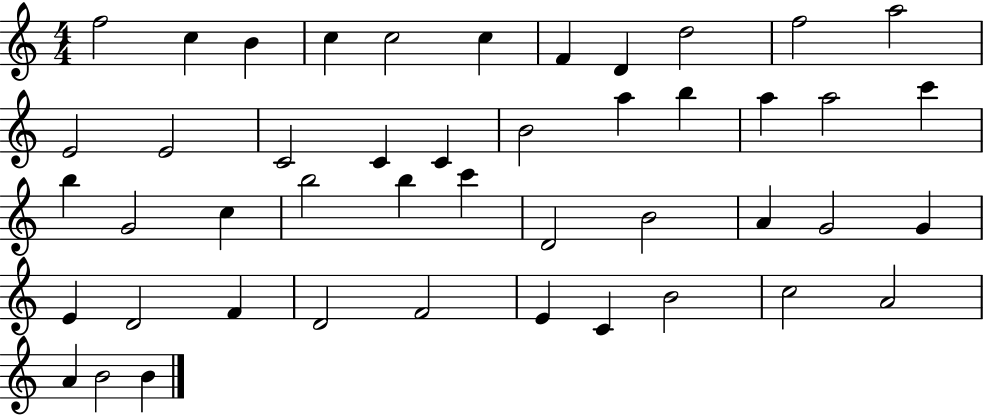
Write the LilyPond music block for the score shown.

{
  \clef treble
  \numericTimeSignature
  \time 4/4
  \key c \major
  f''2 c''4 b'4 | c''4 c''2 c''4 | f'4 d'4 d''2 | f''2 a''2 | \break e'2 e'2 | c'2 c'4 c'4 | b'2 a''4 b''4 | a''4 a''2 c'''4 | \break b''4 g'2 c''4 | b''2 b''4 c'''4 | d'2 b'2 | a'4 g'2 g'4 | \break e'4 d'2 f'4 | d'2 f'2 | e'4 c'4 b'2 | c''2 a'2 | \break a'4 b'2 b'4 | \bar "|."
}